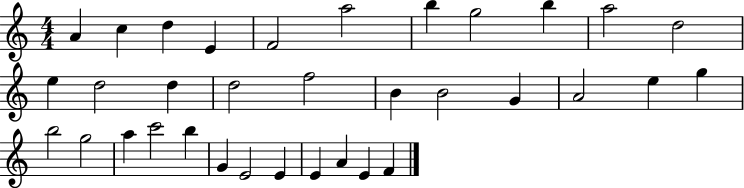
{
  \clef treble
  \numericTimeSignature
  \time 4/4
  \key c \major
  a'4 c''4 d''4 e'4 | f'2 a''2 | b''4 g''2 b''4 | a''2 d''2 | \break e''4 d''2 d''4 | d''2 f''2 | b'4 b'2 g'4 | a'2 e''4 g''4 | \break b''2 g''2 | a''4 c'''2 b''4 | g'4 e'2 e'4 | e'4 a'4 e'4 f'4 | \break \bar "|."
}